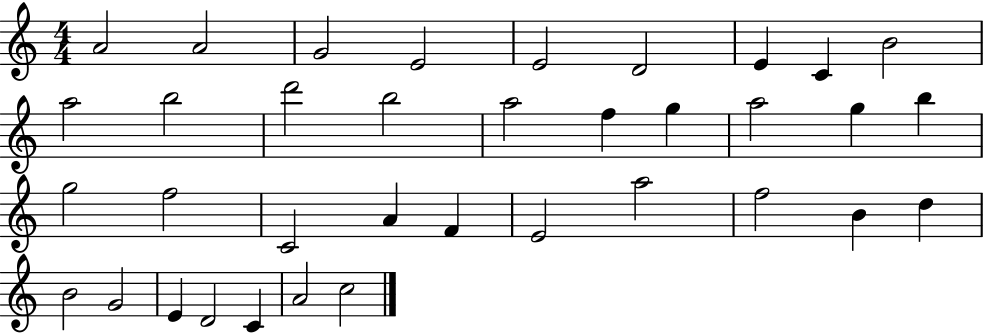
A4/h A4/h G4/h E4/h E4/h D4/h E4/q C4/q B4/h A5/h B5/h D6/h B5/h A5/h F5/q G5/q A5/h G5/q B5/q G5/h F5/h C4/h A4/q F4/q E4/h A5/h F5/h B4/q D5/q B4/h G4/h E4/q D4/h C4/q A4/h C5/h